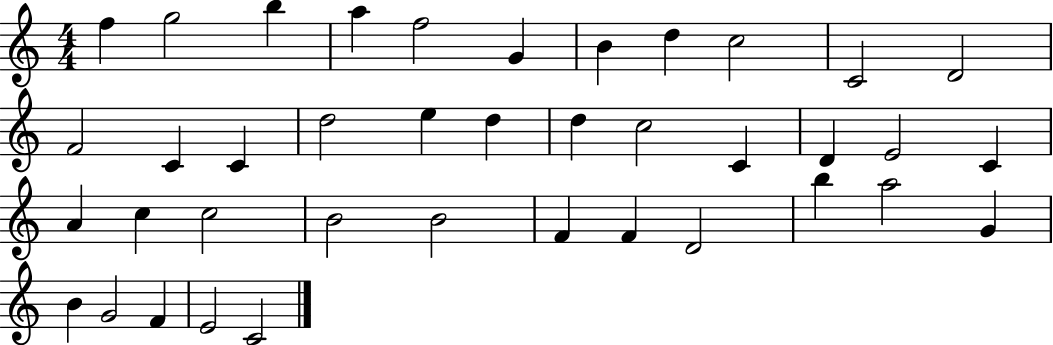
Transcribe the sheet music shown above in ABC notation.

X:1
T:
M:4/4
L:1/8
K:C
f2 g4 b2 | a2 f4 G2 | B2 d2 c4 | C4 D4 |
F4 C2 C2 | d4 e2 d2 | d2 c4 C2 | D2 E4 C2 |
A2 c2 c4 | B4 B4 | F2 F2 D4 | b2 a4 G2 |
B2 G4 F2 | E4 C4 |]